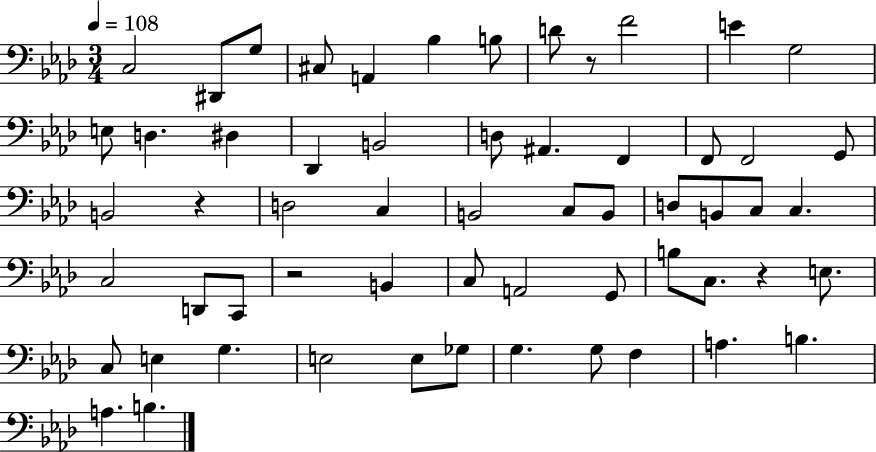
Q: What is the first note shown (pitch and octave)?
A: C3